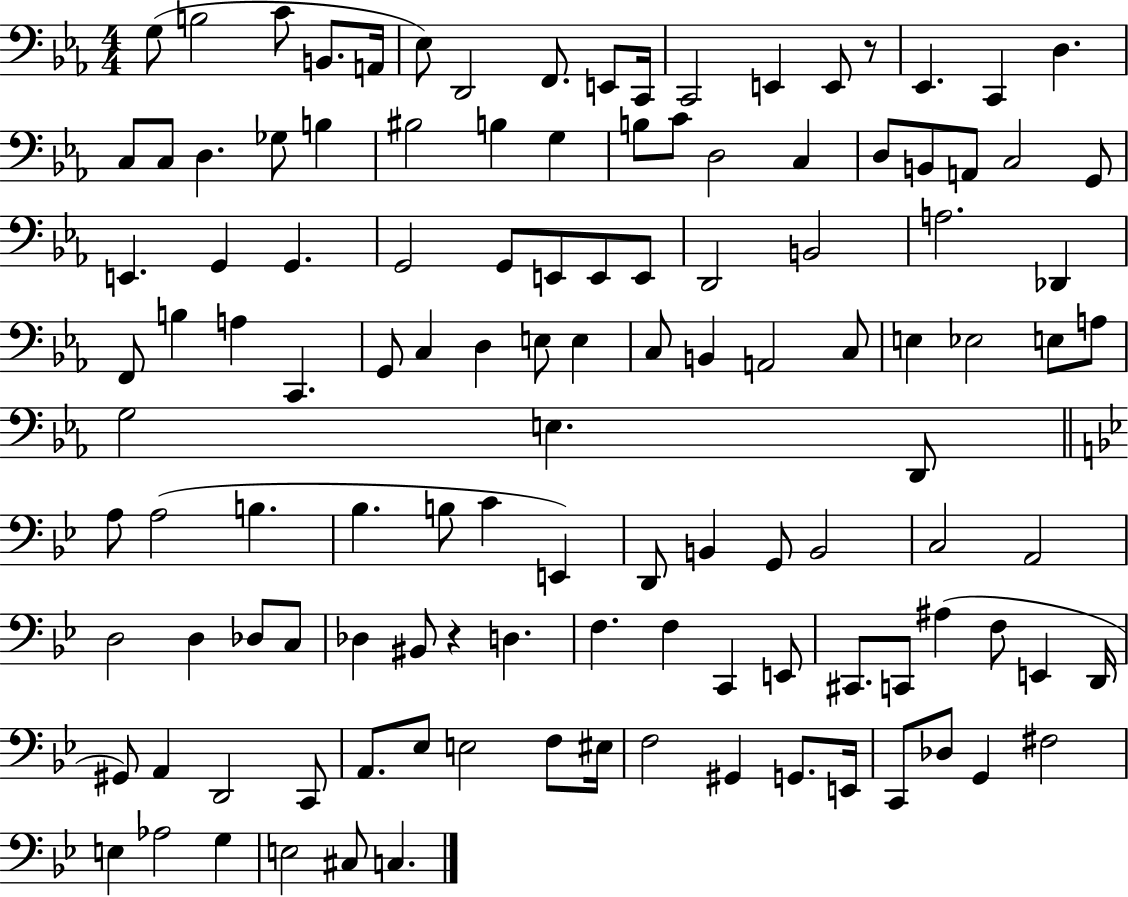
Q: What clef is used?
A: bass